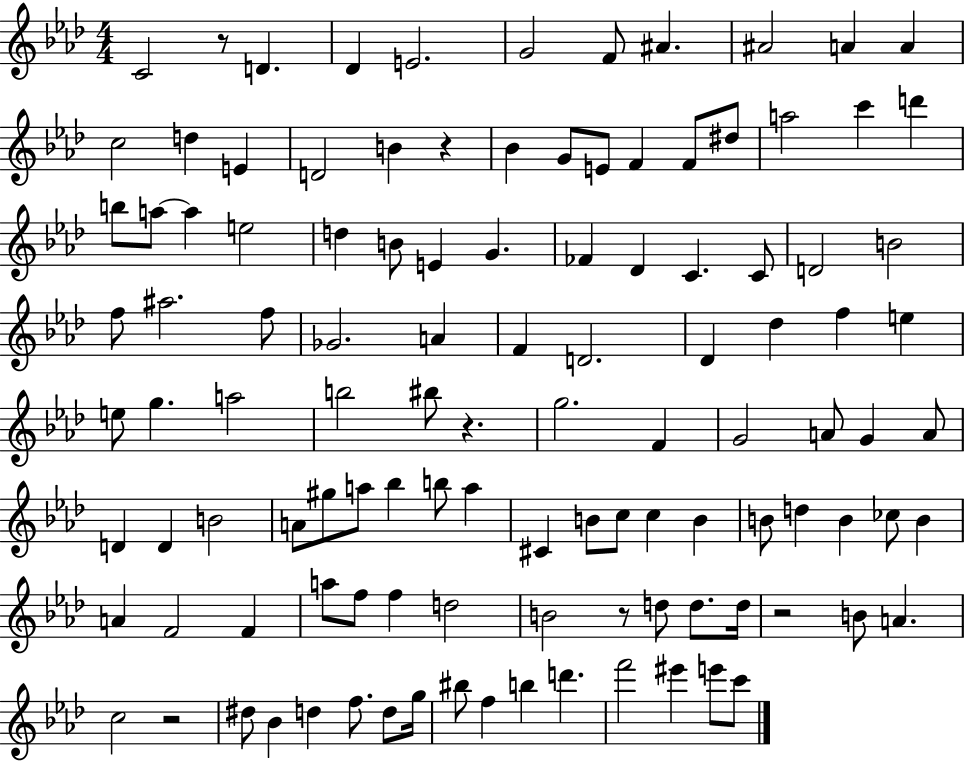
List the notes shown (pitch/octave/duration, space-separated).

C4/h R/e D4/q. Db4/q E4/h. G4/h F4/e A#4/q. A#4/h A4/q A4/q C5/h D5/q E4/q D4/h B4/q R/q Bb4/q G4/e E4/e F4/q F4/e D#5/e A5/h C6/q D6/q B5/e A5/e A5/q E5/h D5/q B4/e E4/q G4/q. Fb4/q Db4/q C4/q. C4/e D4/h B4/h F5/e A#5/h. F5/e Gb4/h. A4/q F4/q D4/h. Db4/q Db5/q F5/q E5/q E5/e G5/q. A5/h B5/h B#5/e R/q. G5/h. F4/q G4/h A4/e G4/q A4/e D4/q D4/q B4/h A4/e G#5/e A5/e Bb5/q B5/e A5/q C#4/q B4/e C5/e C5/q B4/q B4/e D5/q B4/q Cb5/e B4/q A4/q F4/h F4/q A5/e F5/e F5/q D5/h B4/h R/e D5/e D5/e. D5/s R/h B4/e A4/q. C5/h R/h D#5/e Bb4/q D5/q F5/e. D5/e G5/s B#5/e F5/q B5/q D6/q. F6/h E#6/q E6/e C6/e